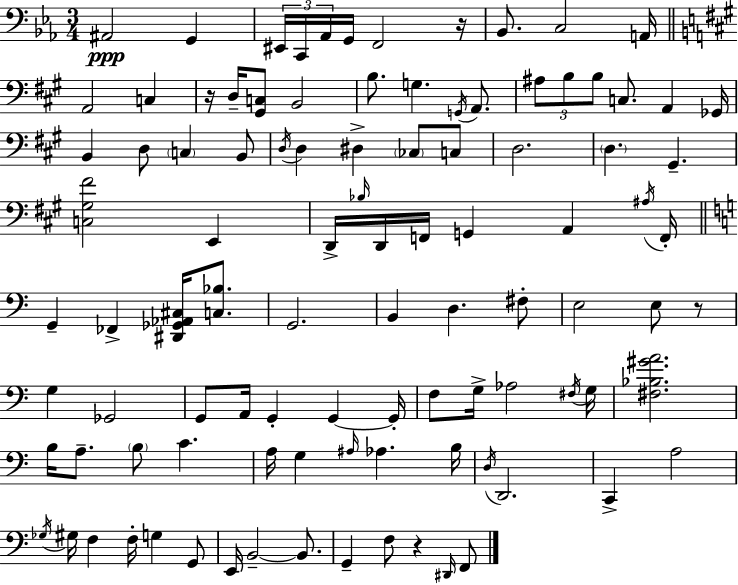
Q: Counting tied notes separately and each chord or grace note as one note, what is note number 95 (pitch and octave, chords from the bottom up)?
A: D#2